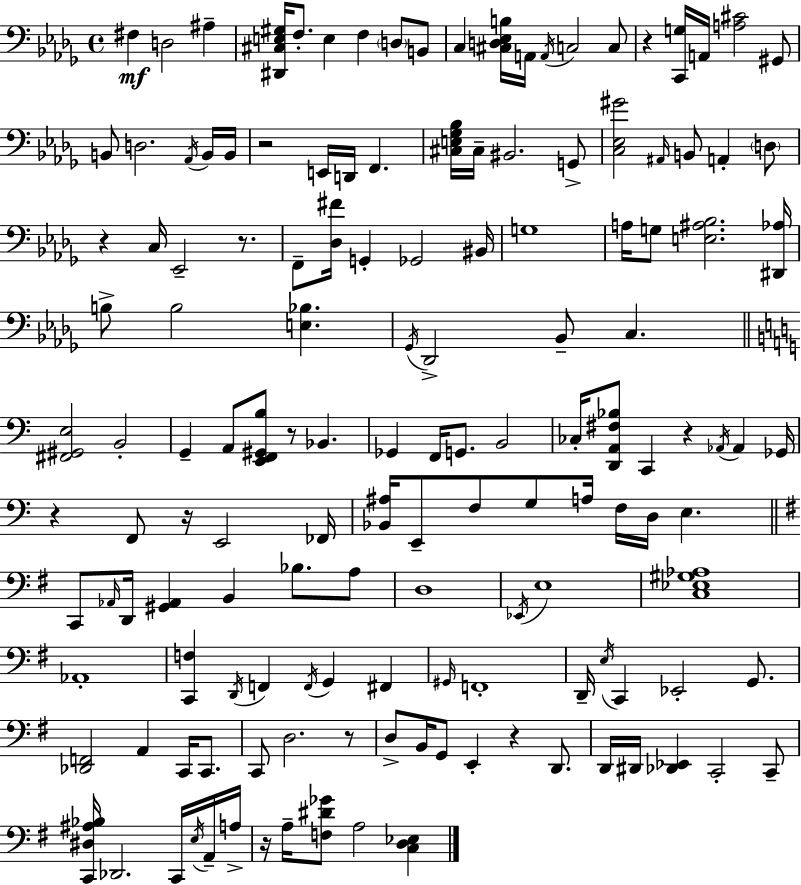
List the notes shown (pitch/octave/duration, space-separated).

F#3/q D3/h A#3/q [D#2,C#3,E3,G#3]/s F3/e. E3/q F3/q D3/e B2/e C3/q [C#3,D3,Eb3,B3]/s A2/s {A2/s} C3/h C3/e R/q [C2,G3]/s A2/s [A3,C#4]/h G#2/e B2/e D3/h. {Ab2/s} B2/s B2/s R/h E2/s D2/s F2/q. [C#3,E3,Gb3,Bb3]/s C#3/s B#2/h. G2/e [C3,Eb3,G#4]/h {A#2/s} B2/e A2/q D3/e R/q C3/s Eb2/h R/e. F2/e [Db3,F#4]/s G2/q Gb2/h B#2/s G3/w A3/s G3/e [E3,A#3,Bb3]/h. [D#2,Ab3]/s B3/e B3/h [E3,Bb3]/q. {Gb2/s} Db2/h Bb2/e C3/q. [F#2,G#2,E3]/h B2/h G2/q A2/e [E2,F2,G#2,B3]/e R/e Bb2/q. Gb2/q F2/s G2/e. B2/h Cb3/s [D2,A2,F#3,Bb3]/e C2/q R/q {Ab2/s} Ab2/q Gb2/s R/q F2/e R/s E2/h Fb2/s [Bb2,A#3]/s E2/e F3/e G3/e A3/s F3/s D3/s E3/q. C2/e {Ab2/s} D2/s [G#2,Ab2]/q B2/q Bb3/e. A3/e D3/w {Eb2/s} E3/w [C3,Eb3,G#3,Ab3]/w Ab2/w [C2,F3]/q {D2/s} F2/q {F2/s} G2/q F#2/q {G#2/s} F2/w D2/s {E3/s} C2/q Eb2/h G2/e. [Db2,F2]/h A2/q C2/s C2/e. C2/e D3/h. R/e D3/e B2/s G2/e E2/q R/q D2/e. D2/s D#2/s [Db2,Eb2]/q C2/h C2/e [C2,D#3,A#3,Bb3]/s Db2/h. C2/s {E3/s} A2/s A3/s R/s A3/s [F3,D#4,Gb4]/e A3/h [C3,D3,Eb3]/q